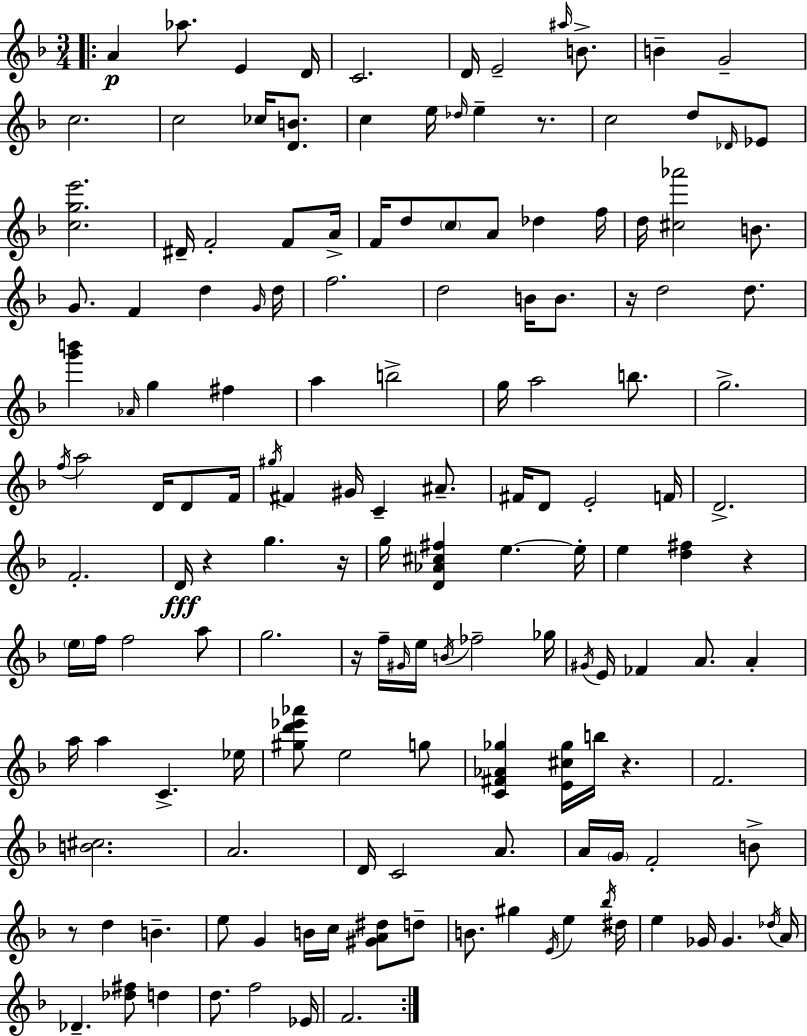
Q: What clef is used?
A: treble